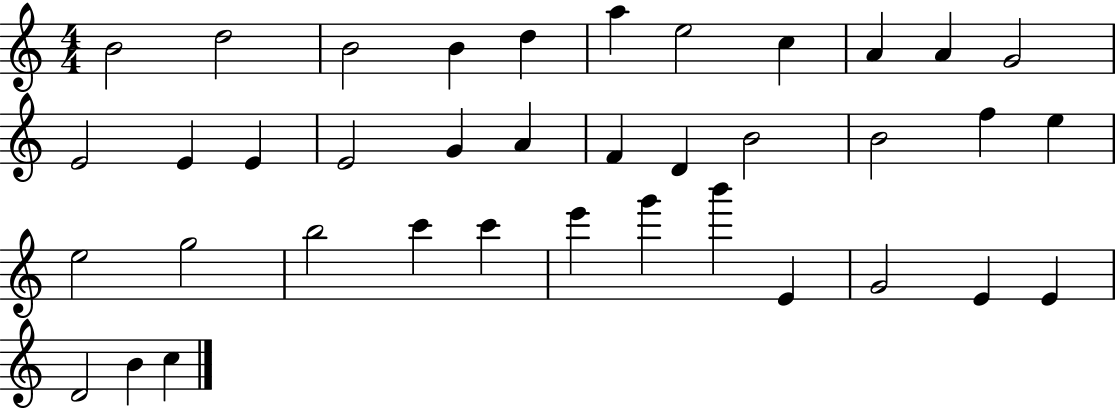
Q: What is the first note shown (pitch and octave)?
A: B4